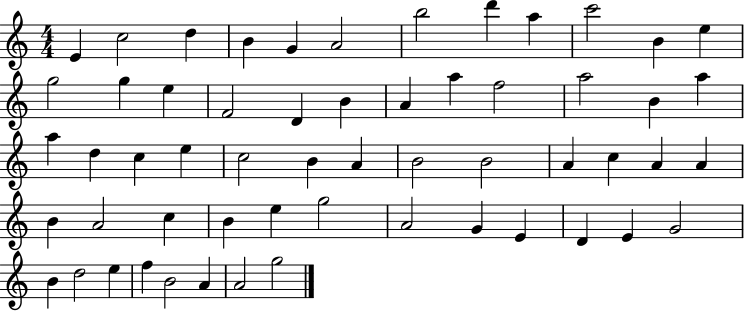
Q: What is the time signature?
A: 4/4